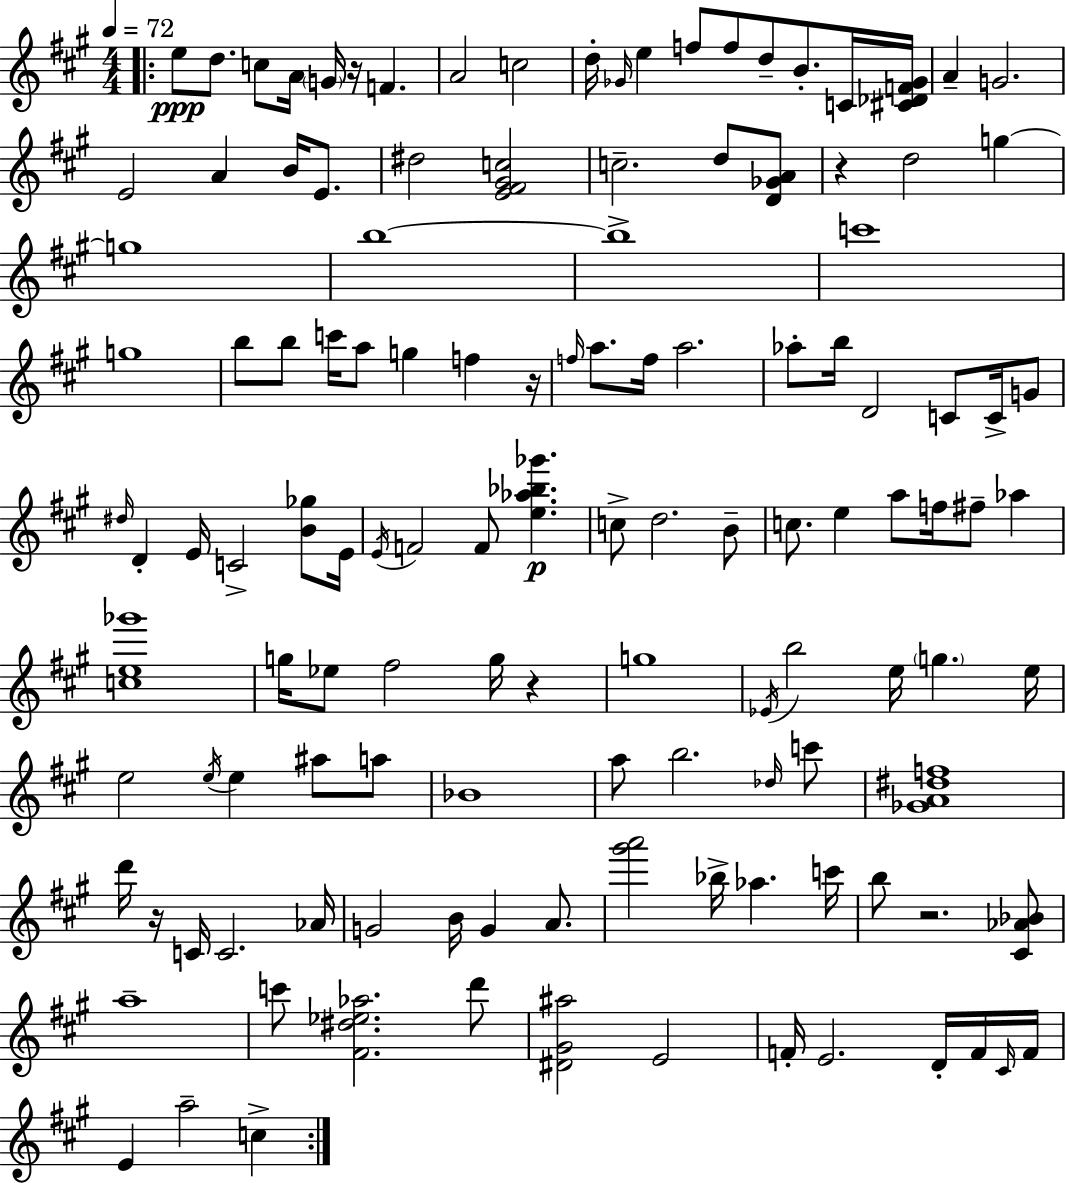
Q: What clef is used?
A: treble